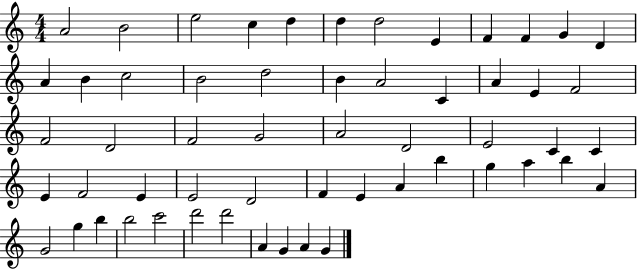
A4/h B4/h E5/h C5/q D5/q D5/q D5/h E4/q F4/q F4/q G4/q D4/q A4/q B4/q C5/h B4/h D5/h B4/q A4/h C4/q A4/q E4/q F4/h F4/h D4/h F4/h G4/h A4/h D4/h E4/h C4/q C4/q E4/q F4/h E4/q E4/h D4/h F4/q E4/q A4/q B5/q G5/q A5/q B5/q A4/q G4/h G5/q B5/q B5/h C6/h D6/h D6/h A4/q G4/q A4/q G4/q